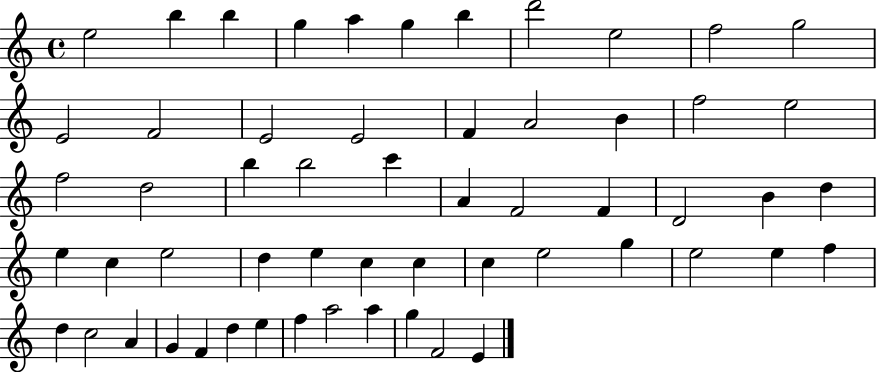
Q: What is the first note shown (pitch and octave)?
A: E5